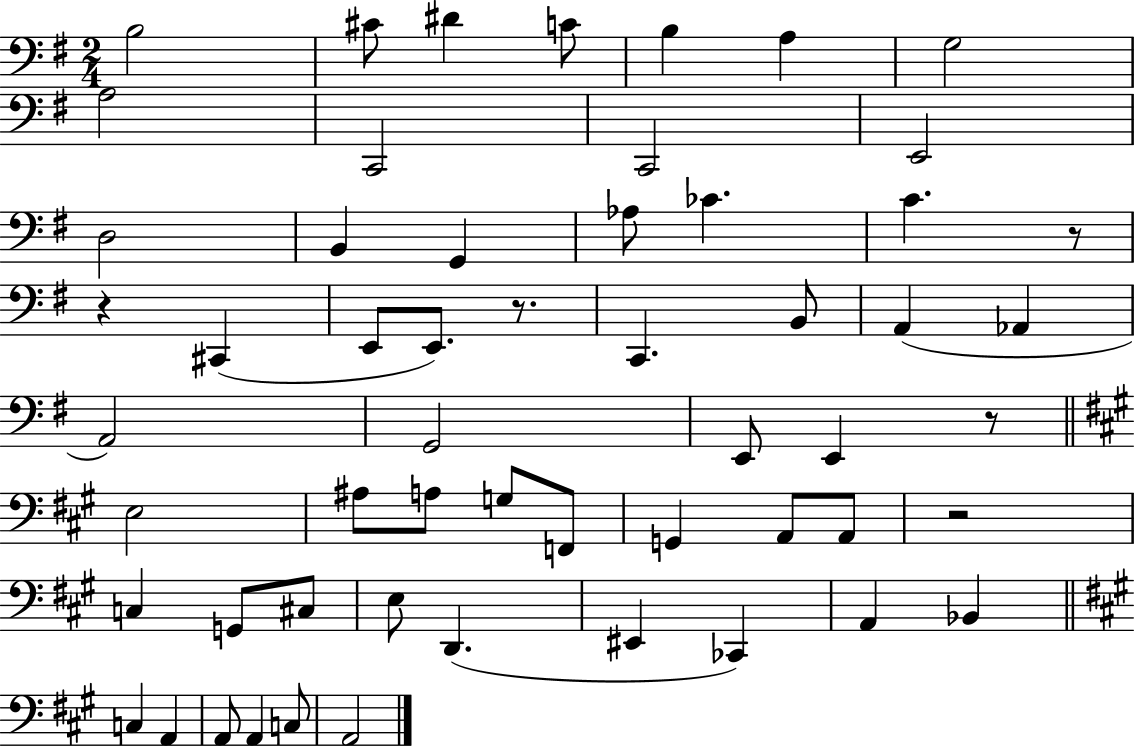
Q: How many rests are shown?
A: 5